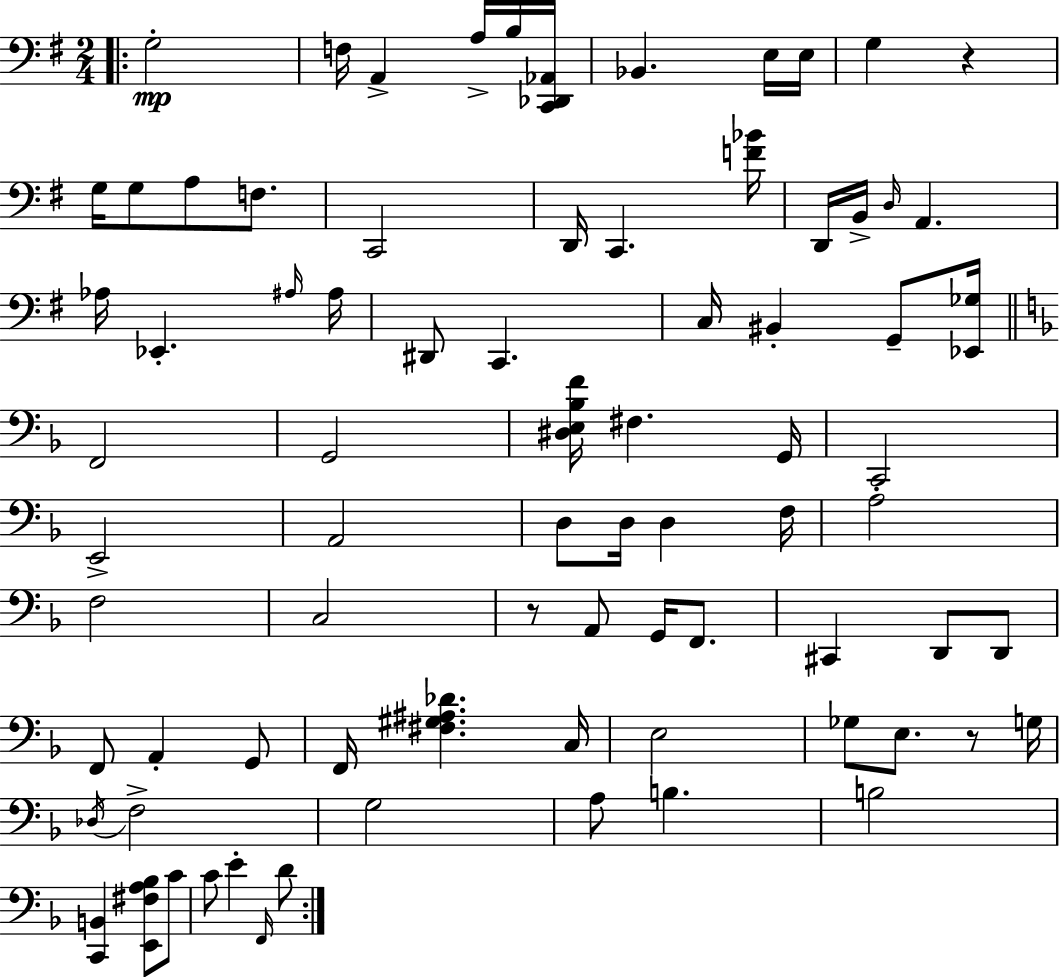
{
  \clef bass
  \numericTimeSignature
  \time 2/4
  \key g \major
  \repeat volta 2 { \bar ".|:" g2-.\mp | f16 a,4-> a16-> b16 <c, des, aes,>16 | bes,4. e16 e16 | g4 r4 | \break g16 g8 a8 f8. | c,2 | d,16 c,4. <f' bes'>16 | d,16 b,16-> \grace { d16 } a,4. | \break aes16 ees,4.-. \grace { ais16 } ais16 | dis,8 c,4. | c16 bis,4-. g,8-- <ees, ges>16 | \bar "||" \break \key f \major f,2 | g,2 | <dis e bes f'>16 fis4. g,16 | c,2 | \break e,2-> | a,2 | d8 d16 d4 f16 | a2-. | \break f2 | c2 | r8 a,8 g,16 f,8. | cis,4 d,8 d,8 | \break f,8 a,4-. g,8 | f,16 <fis gis ais des'>4. c16 | e2 | ges8 e8. r8 g16 | \break \acciaccatura { des16 } f2-> | g2 | a8 b4. | b2 | \break <c, b,>4 <e, fis a bes>8 c'8 | c'8 e'4-. \grace { f,16 } d'8 | }
}